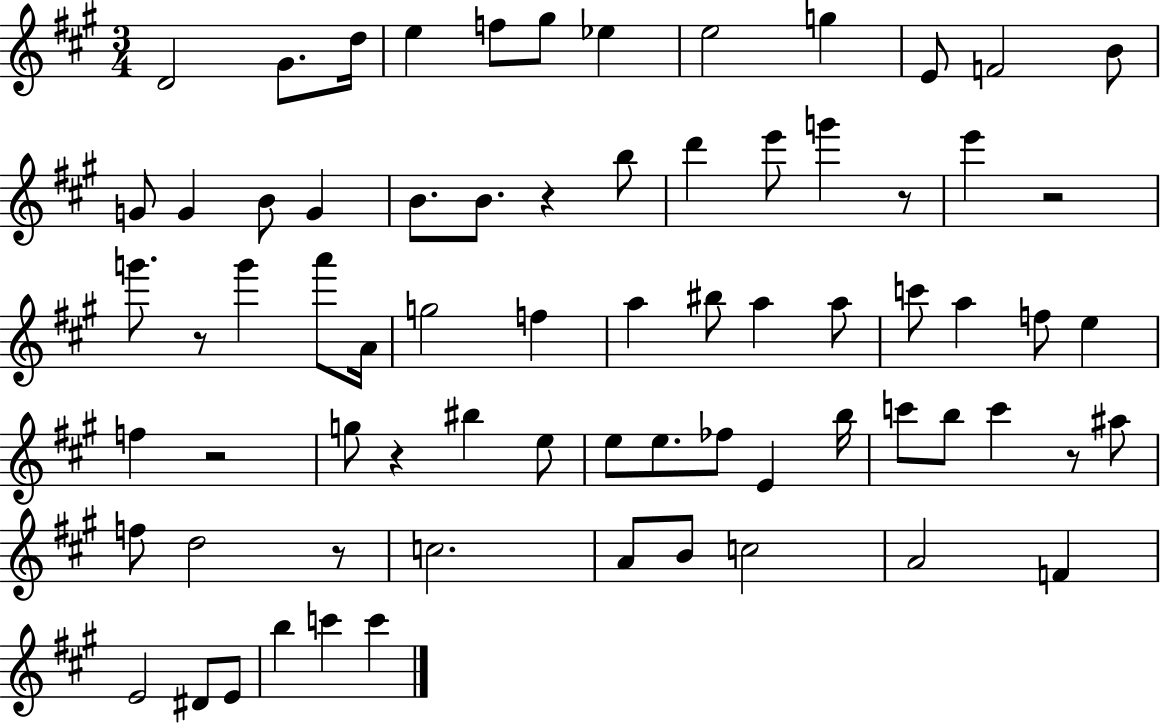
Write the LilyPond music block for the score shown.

{
  \clef treble
  \numericTimeSignature
  \time 3/4
  \key a \major
  d'2 gis'8. d''16 | e''4 f''8 gis''8 ees''4 | e''2 g''4 | e'8 f'2 b'8 | \break g'8 g'4 b'8 g'4 | b'8. b'8. r4 b''8 | d'''4 e'''8 g'''4 r8 | e'''4 r2 | \break g'''8. r8 g'''4 a'''8 a'16 | g''2 f''4 | a''4 bis''8 a''4 a''8 | c'''8 a''4 f''8 e''4 | \break f''4 r2 | g''8 r4 bis''4 e''8 | e''8 e''8. fes''8 e'4 b''16 | c'''8 b''8 c'''4 r8 ais''8 | \break f''8 d''2 r8 | c''2. | a'8 b'8 c''2 | a'2 f'4 | \break e'2 dis'8 e'8 | b''4 c'''4 c'''4 | \bar "|."
}